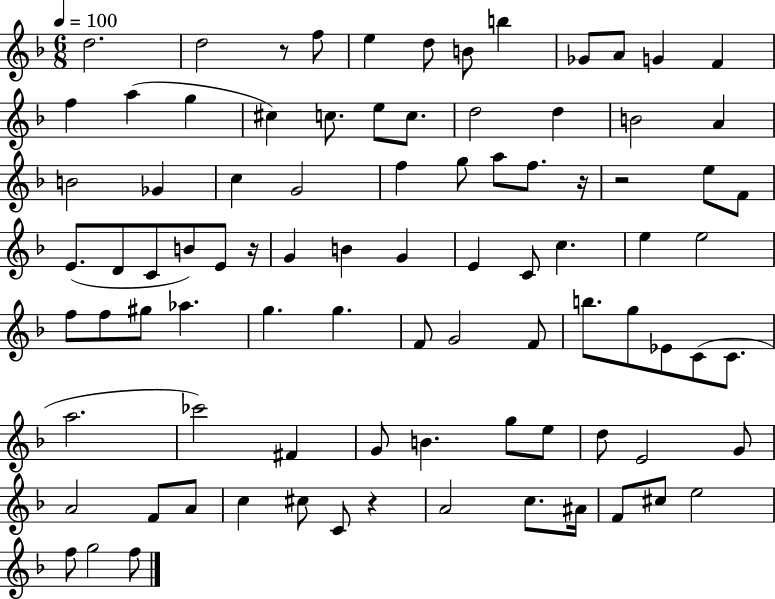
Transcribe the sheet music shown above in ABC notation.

X:1
T:
M:6/8
L:1/8
Q:1/4=100
K:F
d6 | d4 z f | e2 d =B =b2 | _G A =G2 F2 |
f2 (a2 g2 | ^c2) =c3/2 e =c3/2 | d4 d2 | =B4 A2 |
=B4 _G2 | c2 G4 | f2 g a f3/2 z/2 | z4 e F |
(E3/2 D C =B) E z/2 | G2 =B2 G2 | E2 C c3 | e2 e4 |
f f ^g _a3 | g3 g3 | F G4 F | =b3/2 g _E (C C3/2 |
a6 | _c'4) ^F2 | G =B3 g e | d E4 G |
A4 F A | c2 ^c =C z2 | A4 c3/2 ^A/2 | F ^c e4 |
f g4 f |]